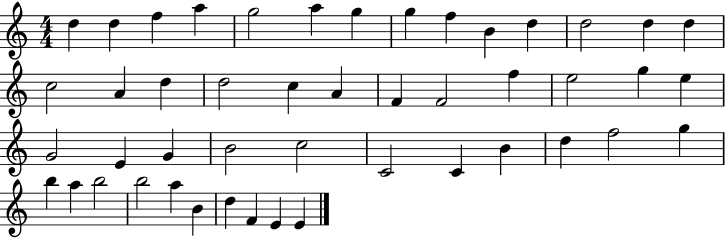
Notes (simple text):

D5/q D5/q F5/q A5/q G5/h A5/q G5/q G5/q F5/q B4/q D5/q D5/h D5/q D5/q C5/h A4/q D5/q D5/h C5/q A4/q F4/q F4/h F5/q E5/h G5/q E5/q G4/h E4/q G4/q B4/h C5/h C4/h C4/q B4/q D5/q F5/h G5/q B5/q A5/q B5/h B5/h A5/q B4/q D5/q F4/q E4/q E4/q